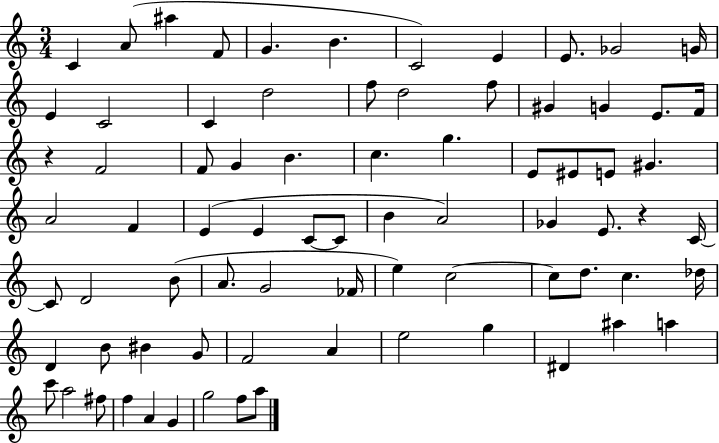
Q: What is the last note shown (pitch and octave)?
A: A5